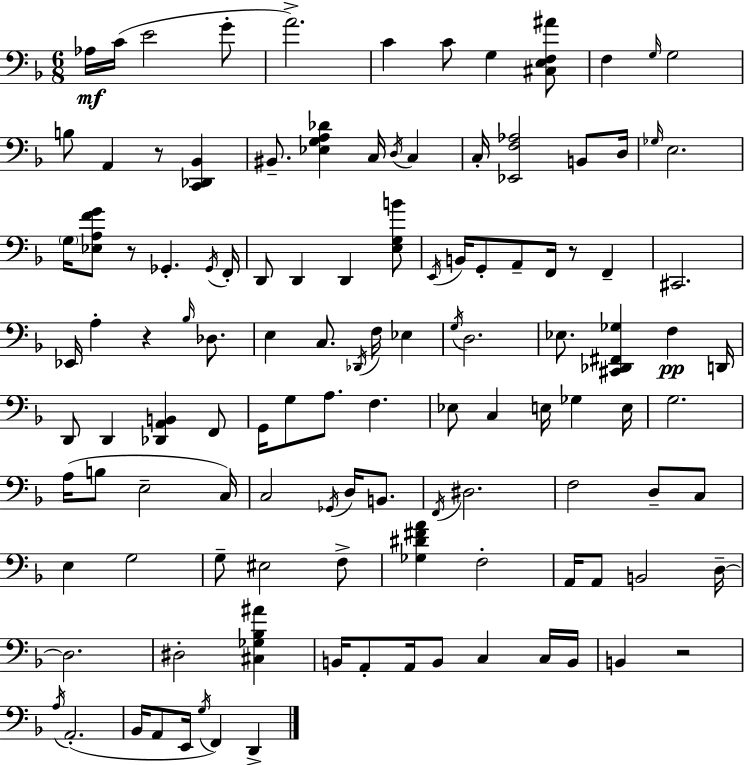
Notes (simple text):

Ab3/s C4/s E4/h G4/e A4/h. C4/q C4/e G3/q [C#3,E3,F3,A#4]/e F3/q {G3/s} G3/h B3/e A2/q R/e [C2,Db2,Bb2]/q B#2/e. [Eb3,G3,A3,Db4]/q C3/s {D3/s} C3/q C3/s [Eb2,F3,Ab3]/h B2/e D3/s {Gb3/s} E3/h. G3/s [Eb3,A3,F4,G4]/e R/e Gb2/q. {Gb2/s} F2/s D2/e D2/q D2/q [E3,G3,B4]/e {E2/s} B2/s G2/e A2/e F2/s R/e F2/q C#2/h. Eb2/s A3/q R/q {Bb3/s} Db3/e. E3/q C3/e. {Db2/s} F3/s Eb3/q {G3/s} D3/h. Eb3/e. [C#2,Db2,F#2,Gb3]/q F3/q D2/s D2/e D2/q [Db2,A2,B2]/q F2/e G2/s G3/e A3/e. F3/q. Eb3/e C3/q E3/s Gb3/q E3/s G3/h. A3/s B3/e E3/h C3/s C3/h {Gb2/s} D3/s B2/e. {F2/s} D#3/h. F3/h D3/e C3/e E3/q G3/h G3/e E#3/h F3/e [Gb3,D#4,F#4,A4]/q F3/h A2/s A2/e B2/h D3/s D3/h. D#3/h [C#3,Gb3,Bb3,A#4]/q B2/s A2/e A2/s B2/e C3/q C3/s B2/s B2/q R/h {A3/s} A2/h. Bb2/s A2/e E2/s {G3/s} F2/q D2/q